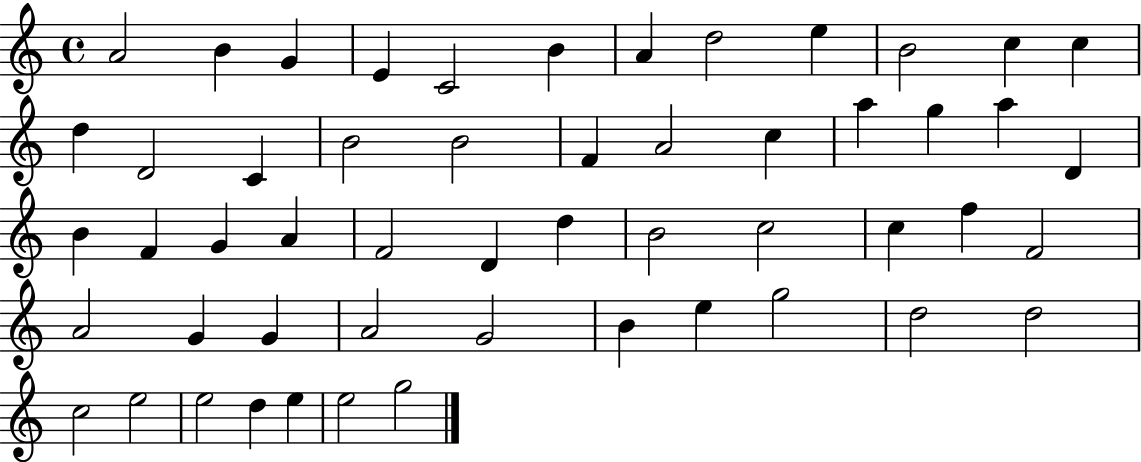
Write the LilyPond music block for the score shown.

{
  \clef treble
  \time 4/4
  \defaultTimeSignature
  \key c \major
  a'2 b'4 g'4 | e'4 c'2 b'4 | a'4 d''2 e''4 | b'2 c''4 c''4 | \break d''4 d'2 c'4 | b'2 b'2 | f'4 a'2 c''4 | a''4 g''4 a''4 d'4 | \break b'4 f'4 g'4 a'4 | f'2 d'4 d''4 | b'2 c''2 | c''4 f''4 f'2 | \break a'2 g'4 g'4 | a'2 g'2 | b'4 e''4 g''2 | d''2 d''2 | \break c''2 e''2 | e''2 d''4 e''4 | e''2 g''2 | \bar "|."
}